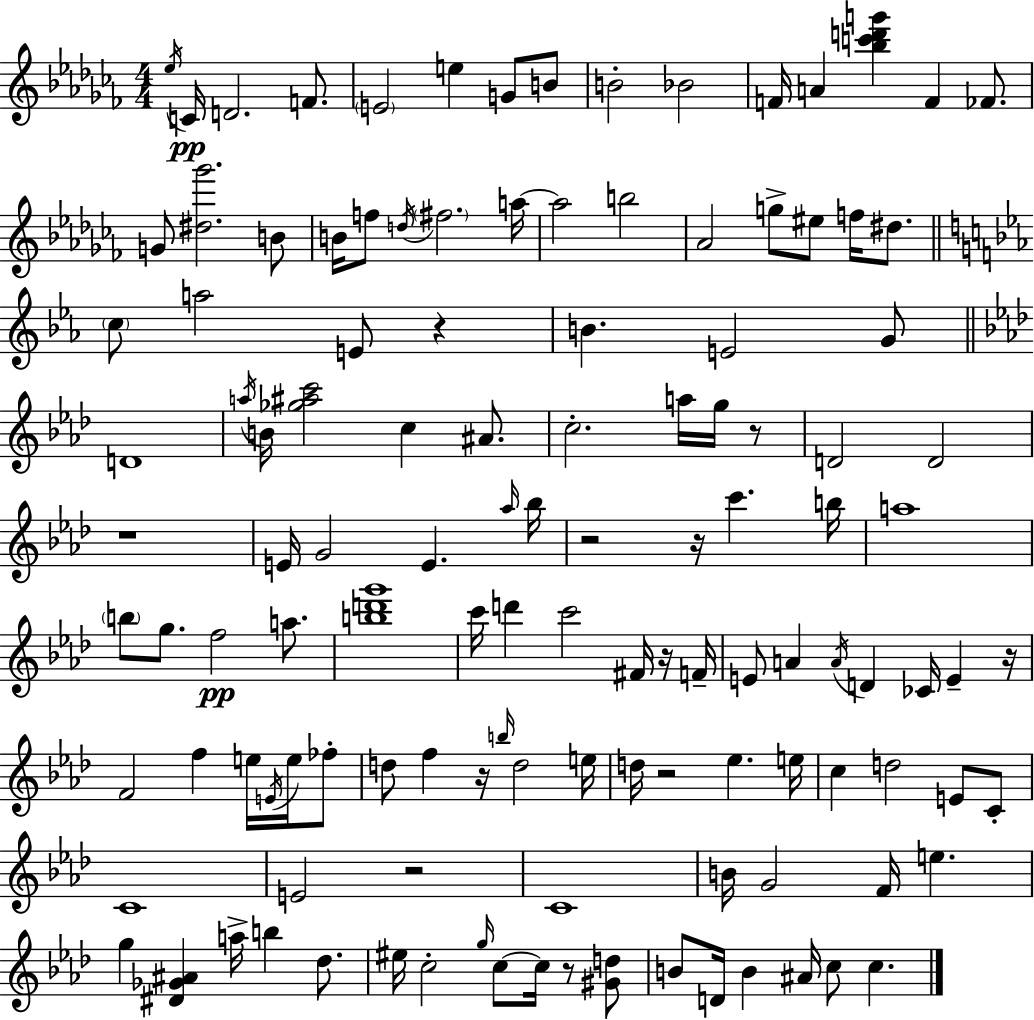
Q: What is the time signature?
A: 4/4